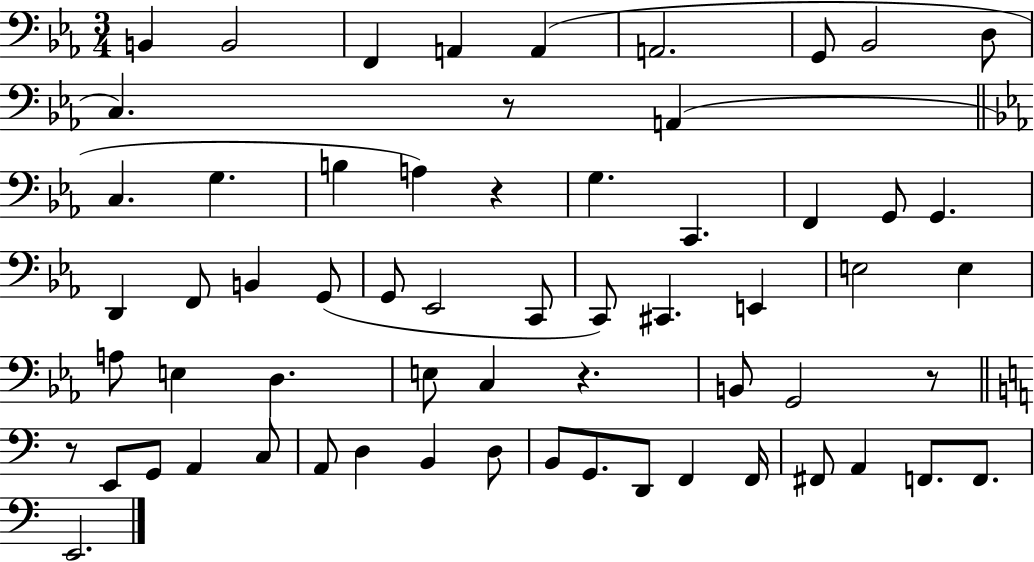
{
  \clef bass
  \numericTimeSignature
  \time 3/4
  \key ees \major
  b,4 b,2 | f,4 a,4 a,4( | a,2. | g,8 bes,2 d8 | \break c4.) r8 a,4( | \bar "||" \break \key ees \major c4. g4. | b4 a4) r4 | g4. c,4. | f,4 g,8 g,4. | \break d,4 f,8 b,4 g,8( | g,8 ees,2 c,8 | c,8) cis,4. e,4 | e2 e4 | \break a8 e4 d4. | e8 c4 r4. | b,8 g,2 r8 | \bar "||" \break \key c \major r8 e,8 g,8 a,4 c8 | a,8 d4 b,4 d8 | b,8 g,8. d,8 f,4 f,16 | fis,8 a,4 f,8. f,8. | \break e,2. | \bar "|."
}